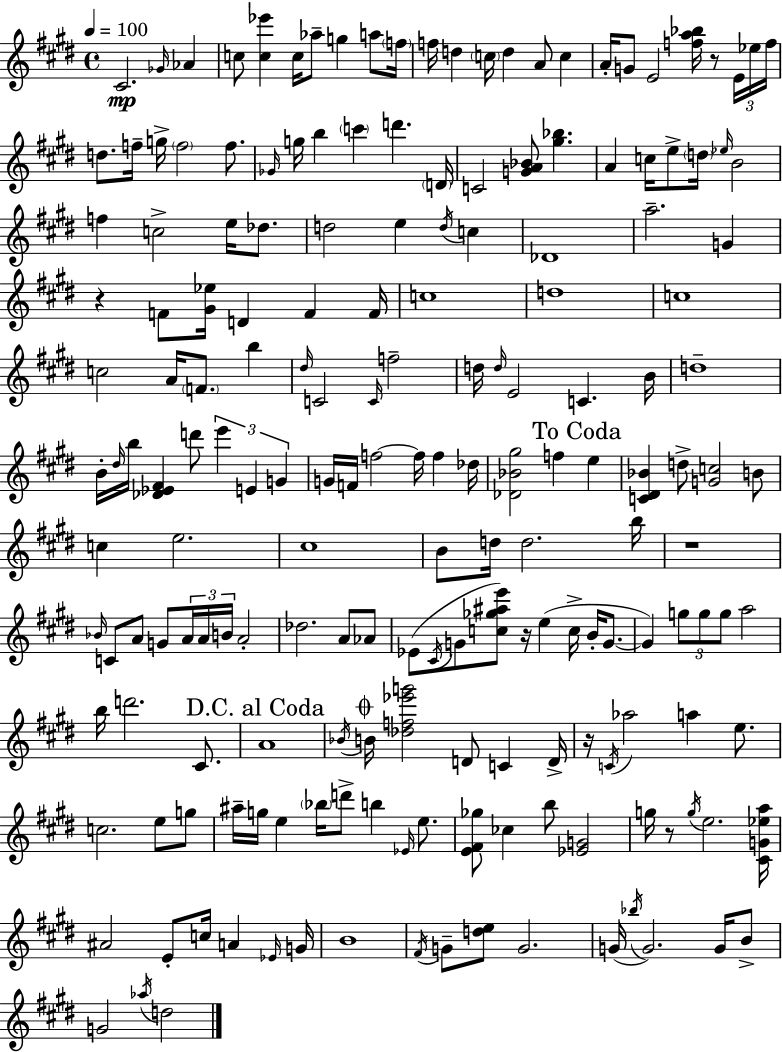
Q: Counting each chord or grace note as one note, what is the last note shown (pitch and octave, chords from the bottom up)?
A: D5